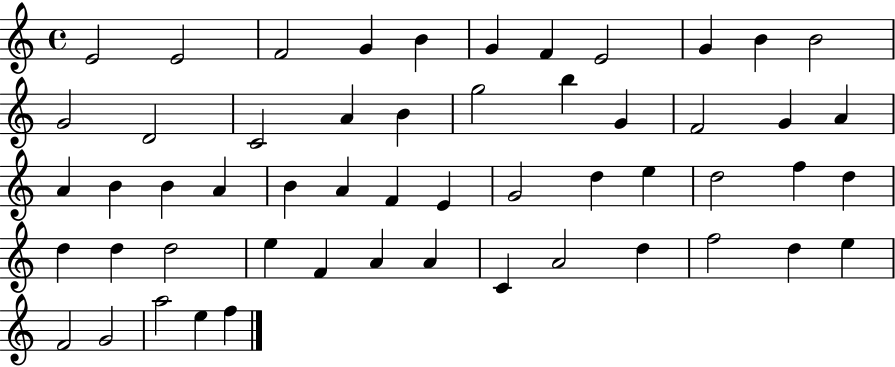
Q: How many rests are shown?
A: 0